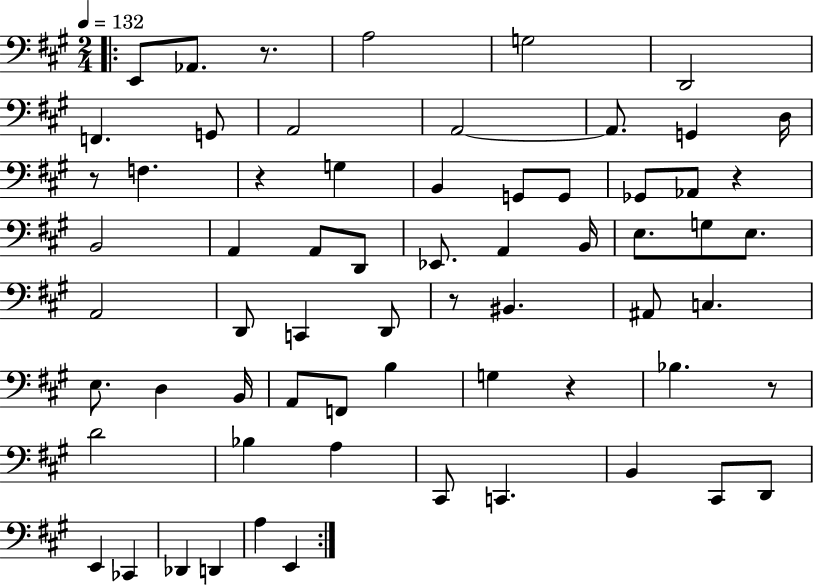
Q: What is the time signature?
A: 2/4